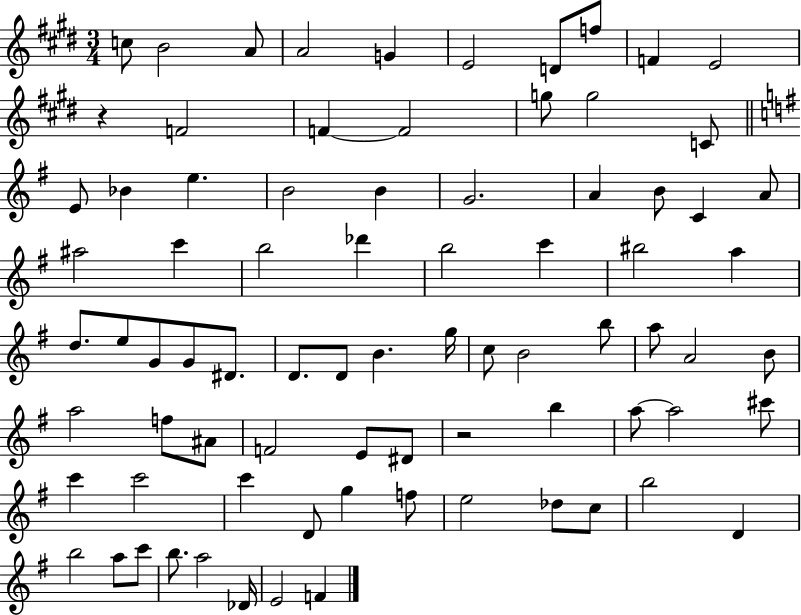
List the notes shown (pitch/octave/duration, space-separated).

C5/e B4/h A4/e A4/h G4/q E4/h D4/e F5/e F4/q E4/h R/q F4/h F4/q F4/h G5/e G5/h C4/e E4/e Bb4/q E5/q. B4/h B4/q G4/h. A4/q B4/e C4/q A4/e A#5/h C6/q B5/h Db6/q B5/h C6/q B#5/h A5/q D5/e. E5/e G4/e G4/e D#4/e. D4/e. D4/e B4/q. G5/s C5/e B4/h B5/e A5/e A4/h B4/e A5/h F5/e A#4/e F4/h E4/e D#4/e R/h B5/q A5/e A5/h C#6/e C6/q C6/h C6/q D4/e G5/q F5/e E5/h Db5/e C5/e B5/h D4/q B5/h A5/e C6/e B5/e. A5/h Db4/s E4/h F4/q